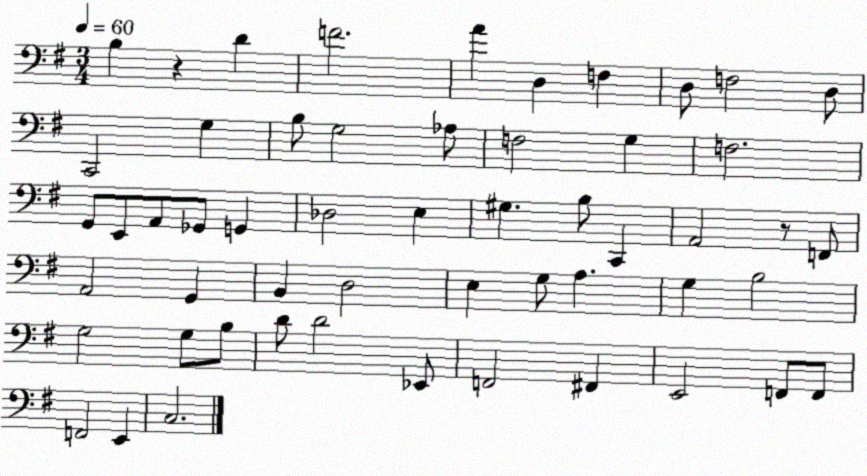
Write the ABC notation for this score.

X:1
T:
M:3/4
L:1/8
Q:1/4=60
K:G clef=bass
B,2 z2 D2 | =F6 | A2 D,2 =F,2 | D, =F,4 D, |
C,,4 G,2 | B, G,4 _A, | =F,4 G,2 | =F,6 |
G,, E,, A,, _G,, =G,,2 | _D,4 E,2 | ^G,3 B, C,,2 | A,,4 z =F,, |
A,,4 G,,2 | B,,2 D,4 | E,2 G, A,3 | G,2 B,4 |
G,4 G, B, | D D4 _E,, | =F,,4 ^F,,2 | E,,4 =F,, =F,, |
=F,,4 E,,2 | C,6 |]